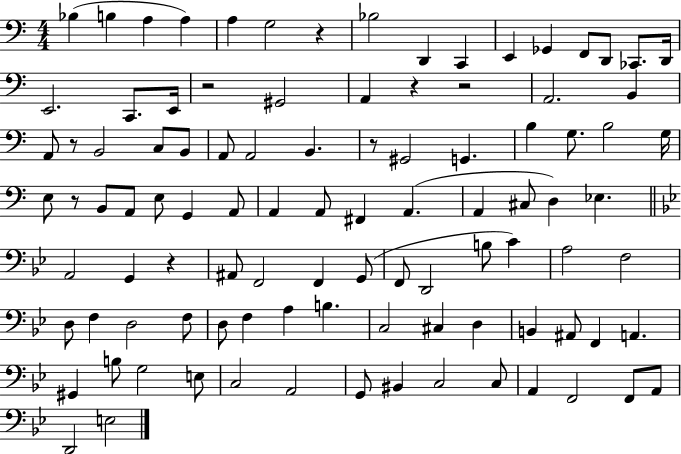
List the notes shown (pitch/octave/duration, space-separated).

Bb3/q B3/q A3/q A3/q A3/q G3/h R/q Bb3/h D2/q C2/q E2/q Gb2/q F2/e D2/e Cb2/e. D2/s E2/h. C2/e. E2/s R/h G#2/h A2/q R/q R/h A2/h. B2/q A2/e R/e B2/h C3/e B2/e A2/e A2/h B2/q. R/e G#2/h G2/q. B3/q G3/e. B3/h G3/s E3/e R/e B2/e A2/e E3/e G2/q A2/e A2/q A2/e F#2/q A2/q. A2/q C#3/e D3/q Eb3/q. A2/h G2/q R/q A#2/e F2/h F2/q G2/e F2/e D2/h B3/e C4/q A3/h F3/h D3/e F3/q D3/h F3/e D3/e F3/q A3/q B3/q. C3/h C#3/q D3/q B2/q A#2/e F2/q A2/q. G#2/q B3/e G3/h E3/e C3/h A2/h G2/e B#2/q C3/h C3/e A2/q F2/h F2/e A2/e D2/h E3/h